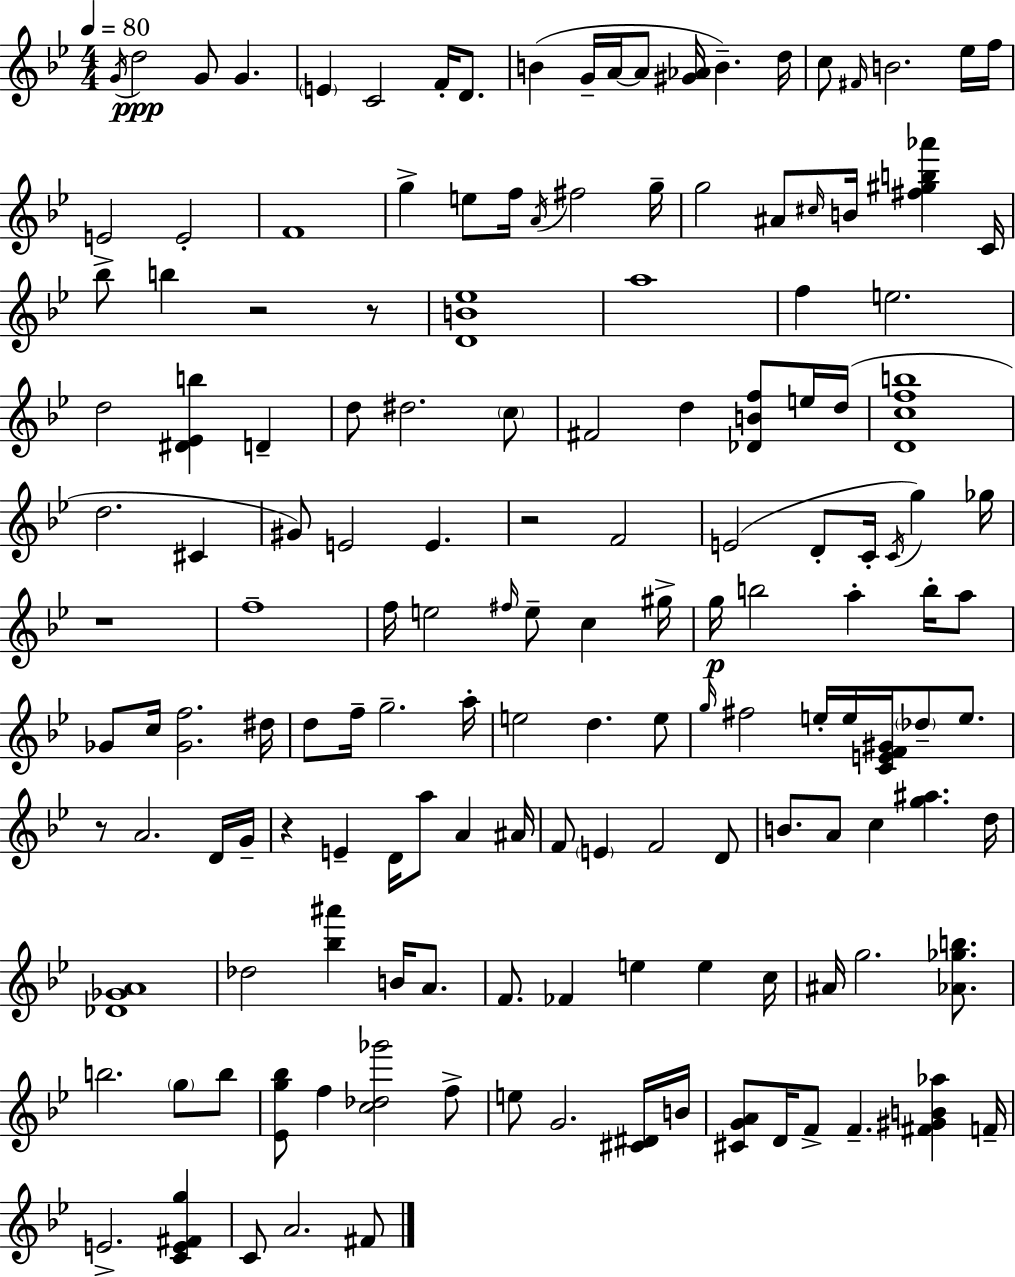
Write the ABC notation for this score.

X:1
T:
M:4/4
L:1/8
Q:1/4=80
K:Gm
{/G/2} !ppp!d4 G G3 | =E2 C4 .F/2 D3/2 | (=B2 !tenuto!G/2 A/2- A [^G_A]/2 !tenuto!=B3) d/2 | c {^F/2} =B6 e/2 =f/2 |
=E4 .=E4 | F8 | !accent!g2 =e f/2 {/A/2} ^f4 !tenuto!g/2 | g4 ^A {^c/2} =B/2 [^f^g=b_a']2 =C/2 |
!accent!b =b2 z4 z | [D=Be]8 | a8 | f2 =e6 |
d4 [^DE=b]2 !tenuto!=D2 | d ^d6 c | ^F4 d2 [_D=B=f] =e/2 (=d/2 | [Dcf=b]8 |
d6 ^C2 | ^G) =E4 =E3 | z4 F4 | (=E4 .D .C/2 {/C/2} g2) _g/2 |
z8 | !tenuto!f8 | f/2 =e4 {^f/2} !tenuto!=e c2 !accent!^g/2 | !p!g/2 =b4 .a2 .=b/2 a |
_G c/2 [_Gf]6 ^d/2 | d !tenuto!f/2 !tenuto!g6 .a/2 | =e4 d3 =e | {g/2} ^f4 .=e/2 =e/2 [C=E=F^G]/2 !tenuto!_d =e3/2 |
z A6 D/2 !tenuto!G/2 | z2 !tenuto!=E2 D/2 a A2 ^A/2 | F =E2 F4 D | =B3/2 A c2 [g^a]3 d/2 |
[_D_GA]8 | _d4 [b^a']2 =B/2 =A3/2 | F3/2 _F2 =e2 =e2 c/2 | ^A/2 g6 [_A_g=b]3/2 |
=b6 g =b | [Egb] f2 [c_d_g']4 !accent!f | =e G6 [^C^D]/2 =B/2 | [^CGA] D/2 !accent!F !tenuto!F3 [^F^G=B_a]2 !tenuto!=F/2 |
!accent!=E6 [C=E^Fg]2 | C A6 ^F |]